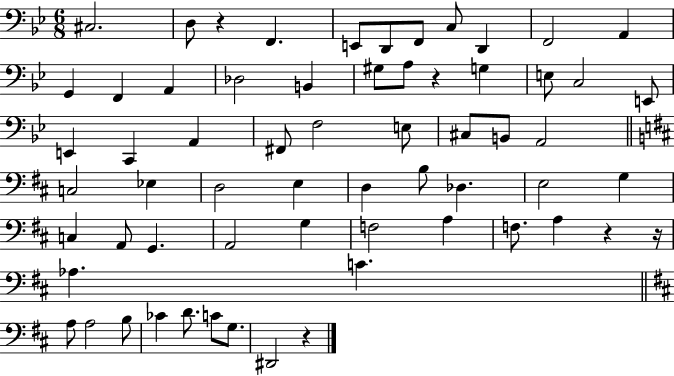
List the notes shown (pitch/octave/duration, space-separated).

C#3/h. D3/e R/q F2/q. E2/e D2/e F2/e C3/e D2/q F2/h A2/q G2/q F2/q A2/q Db3/h B2/q G#3/e A3/e R/q G3/q E3/e C3/h E2/e E2/q C2/q A2/q F#2/e F3/h E3/e C#3/e B2/e A2/h C3/h Eb3/q D3/h E3/q D3/q B3/e Db3/q. E3/h G3/q C3/q A2/e G2/q. A2/h G3/q F3/h A3/q F3/e. A3/q R/q R/s Ab3/q. C4/q. A3/e A3/h B3/e Cb4/q D4/e. C4/e G3/e. D#2/h R/q